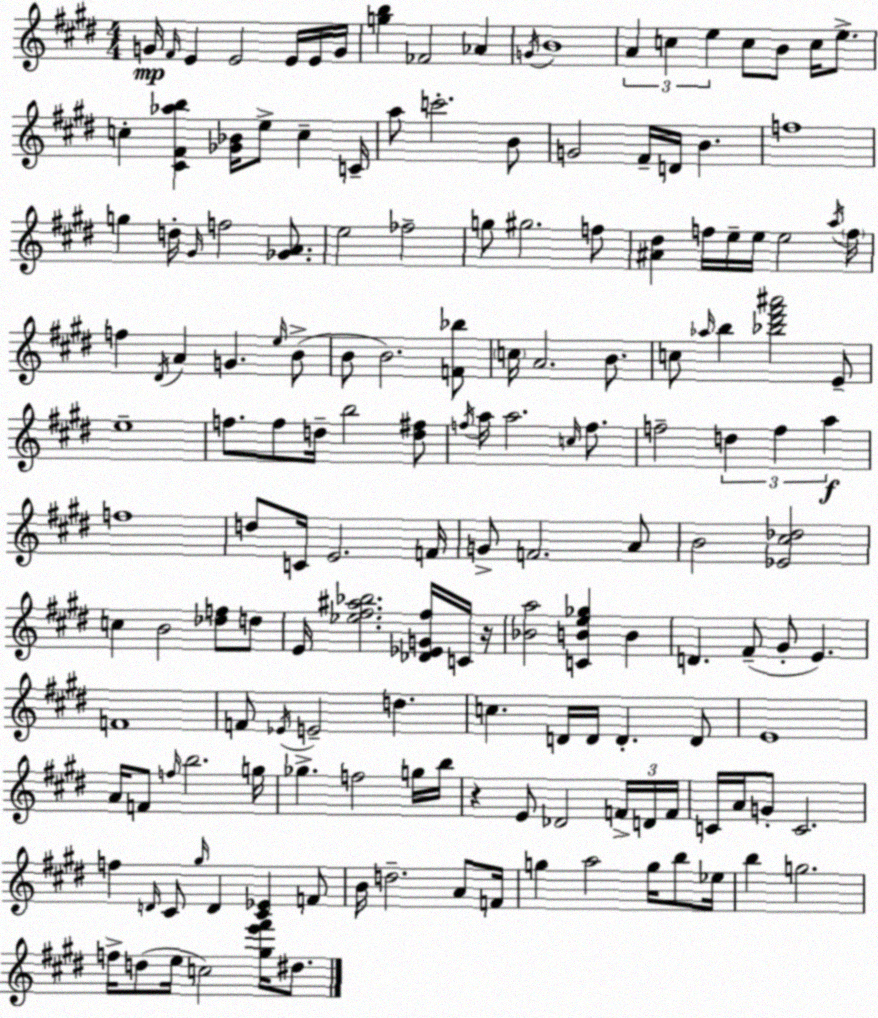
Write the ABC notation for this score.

X:1
T:
M:4/4
L:1/8
K:E
!mp!=G/2 {F/2} E2 E4 E/2 E/2 =G/2 | [=gb]2 _F4 _A2 | {/=G/2} B8 | (3A2 =c2 e2 =c B =c/2 !accent!e3/2 |
.=c2 [^CF_ab]2 [_G_B]/2 !accent!e !tenuto!=c2 !tenuto!=C/2 | a .=c'6 B | =G4 !tenuto!F/2 =D/2 B3 | =f8 |
=g2 .=d/2 {^G/2} =f4 [_GA]3/2 | e4 !tenuto!_f4 | =g ^g6 =f | [^Ad]2 =f/2 !tenuto!e/2 e/2 e4 {/=a/2} =f/2 |
=f2 {/D/2} A2 =G3 {e/2} (!accent!B | B B6) [=F_b] | =c/2 A6 B3/2 | =c {_a/2} b2 [_bd'f'^a']4 !tenuto!E |
!tenuto!e8 | =f3/2 =f !tenuto!=d/2 b4 [=d^f] | {/=f/2} a/2 a6 {=c/2} =f3/2 | !tenuto!=f4 (3=d2 =f2 !f!a2 |
=f8 | =d =C/2 E6 =F/2 | !accent!=G =F6 A | B4 [_Ec_d]4 |
=c2 B4 [_d=f] =d | E/2 [_ef^a_b]6 [_D_E=Gf]/2 =C/2 z/2 | [_Ba]4 [=C=Be_g]2 =B2 | =D3 (!tenuto!F .G E3) |
=F8 | =F {/_E/2} !tenuto!=E4 =d3 | =c3 =D/2 =D/2 .=D3 =D | E8 |
A/2 =F {=f/2} b6 =g/2 | !accent!_g3 =f4 =g/2 b/2 | z2 E _D4 (3!accent!=F/2 =D/2 =F/2 | =C/2 A/2 .=G =C6 |
=f2 {=D/2} C {g/2} =D2 [C_E]2 =F | B/2 !tenuto!=d6 A =F/2 | =g2 a4 =g/2 b _e/2 | b2 =g6 |
!accent!=f/2 (=d e/2 =c4) [ge'^f']/2 ^d3/2 |]